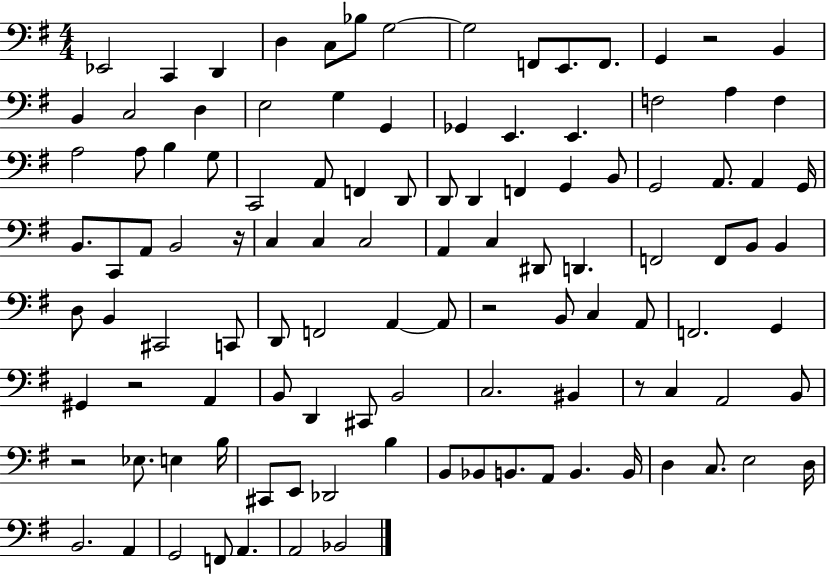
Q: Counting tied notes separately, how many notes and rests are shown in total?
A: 111